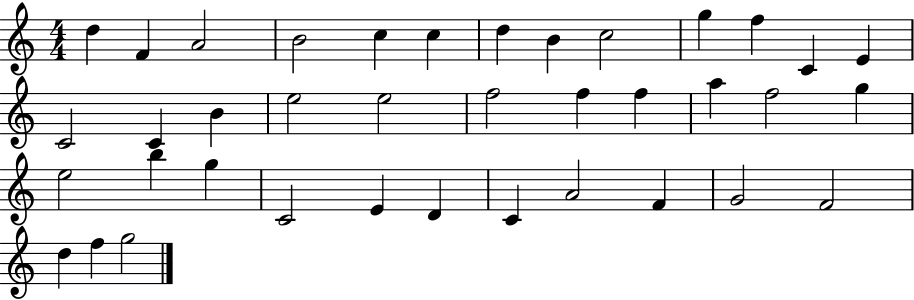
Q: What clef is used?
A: treble